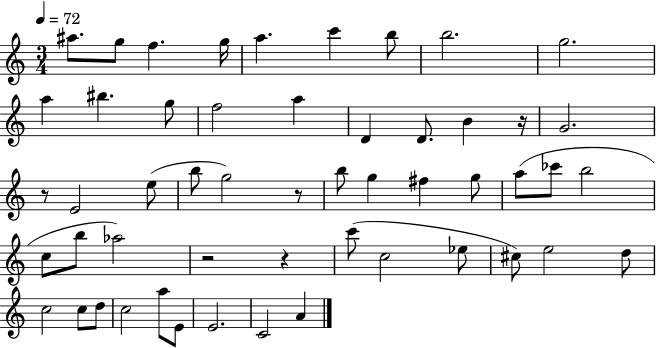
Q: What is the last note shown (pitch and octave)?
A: A4